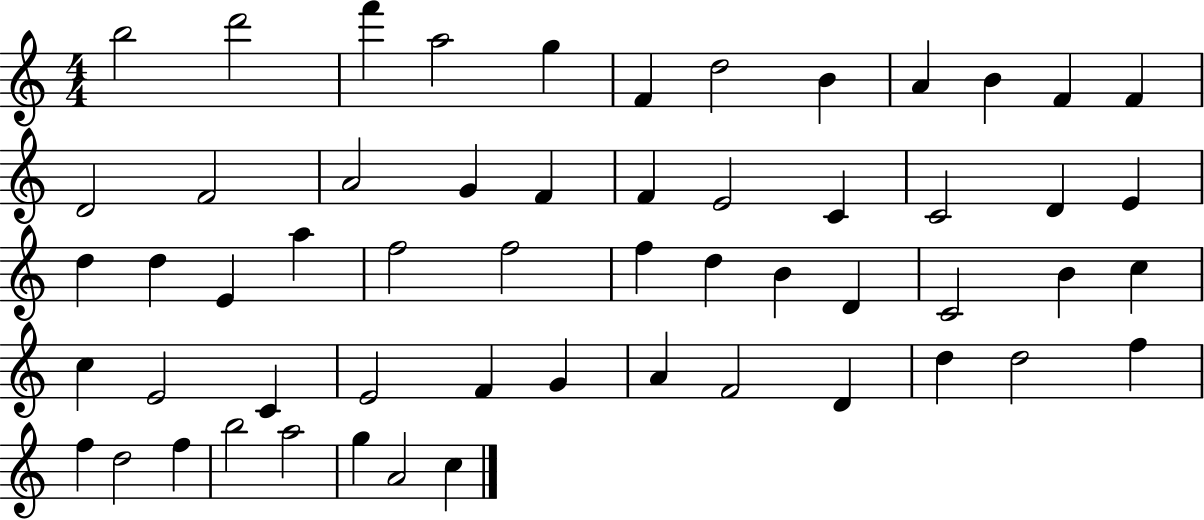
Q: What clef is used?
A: treble